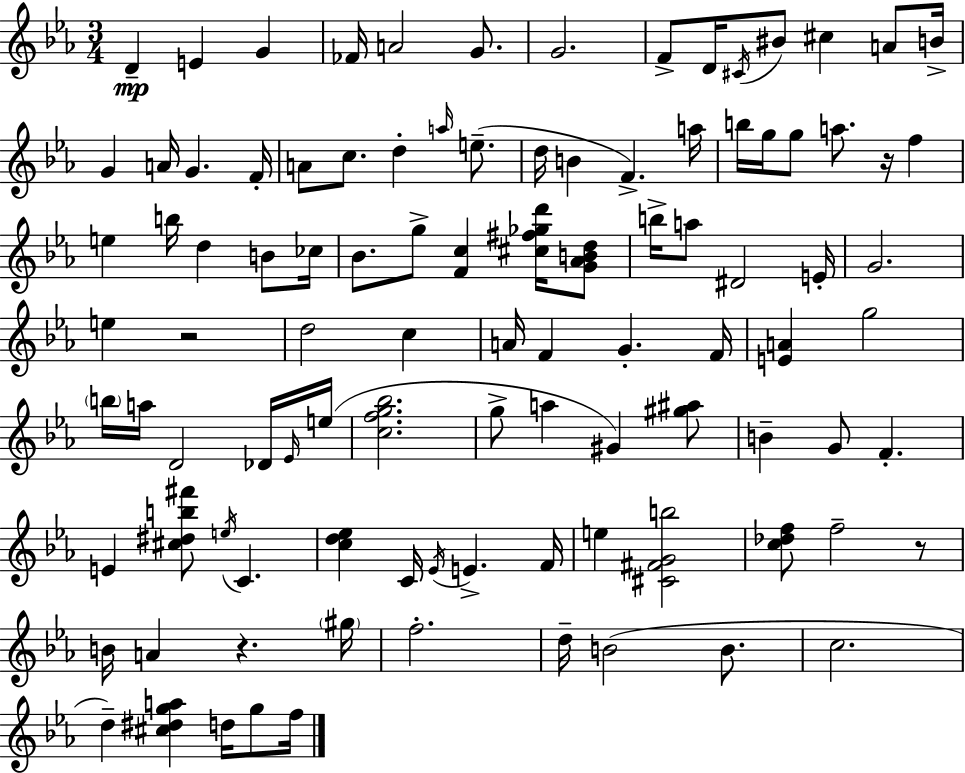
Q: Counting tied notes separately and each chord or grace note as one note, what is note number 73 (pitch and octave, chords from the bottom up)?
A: E5